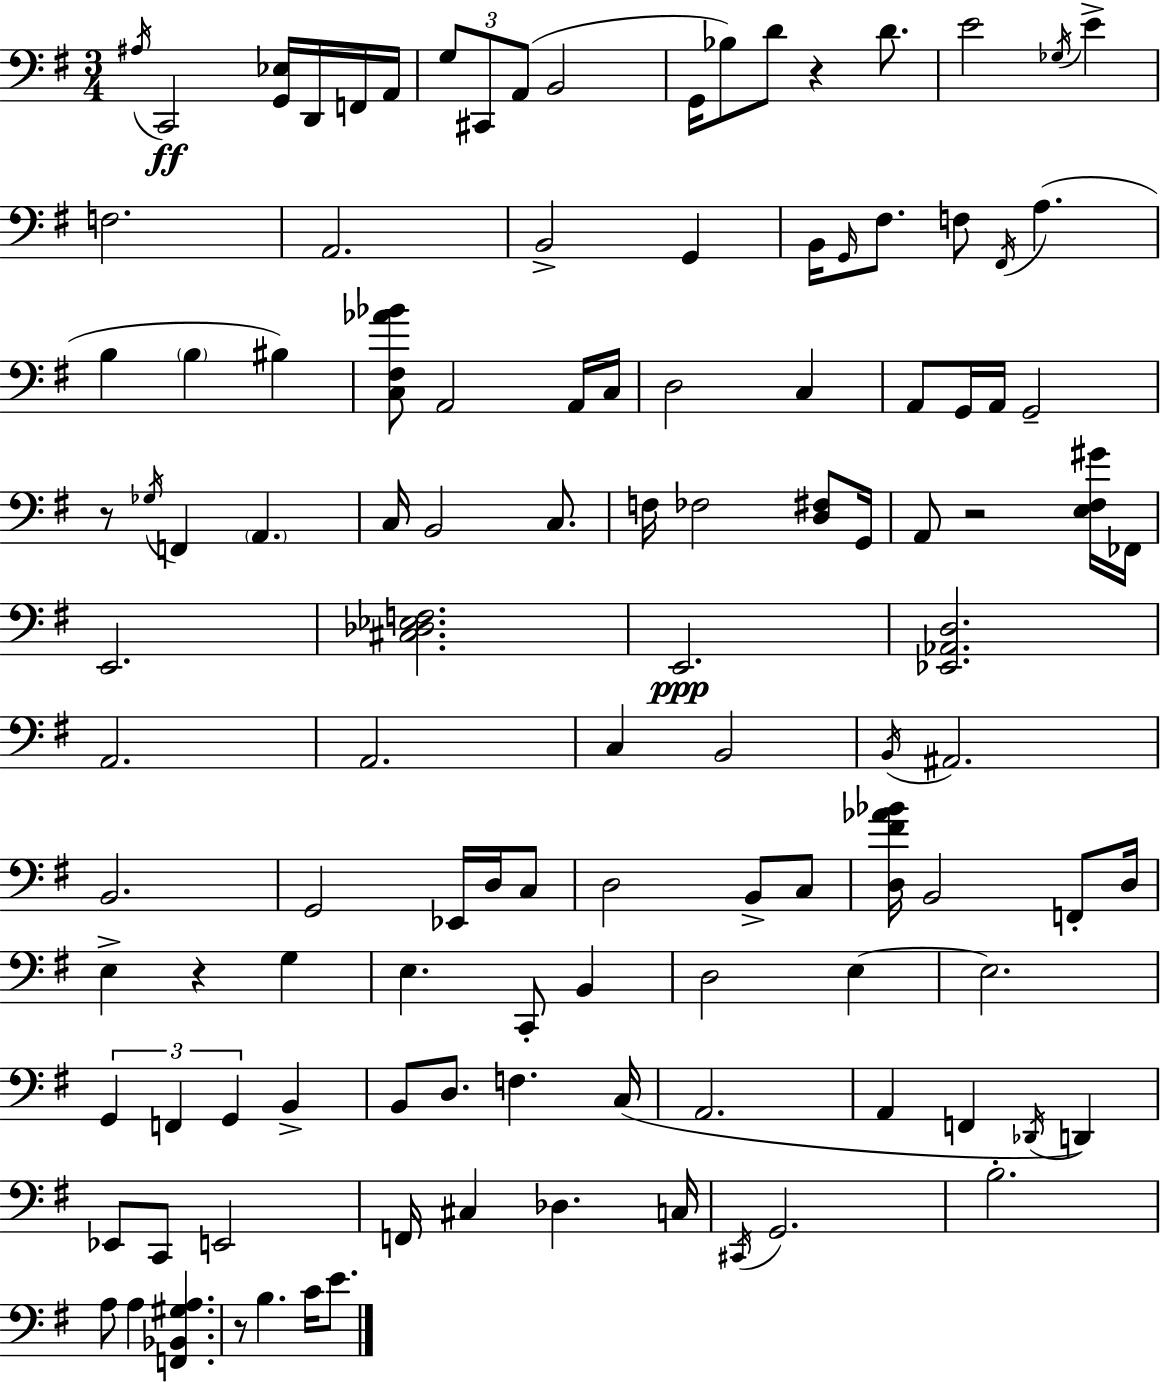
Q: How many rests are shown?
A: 5